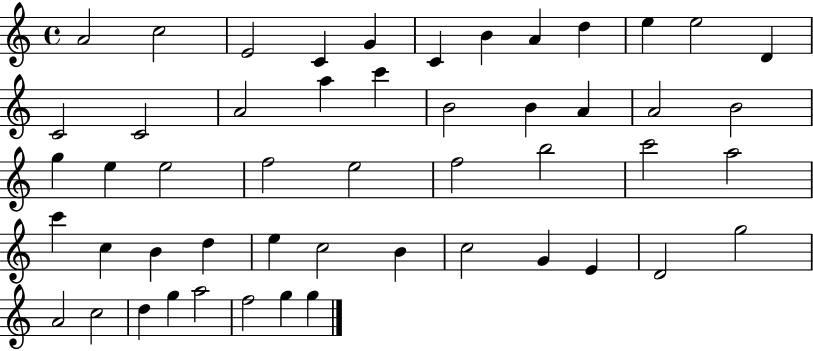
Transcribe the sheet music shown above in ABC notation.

X:1
T:
M:C
L:1/8
K:C
A4 c4 | E4 C2 G2 | C2 B2 A2 d2 | e2 e4 D2 |
C4 C4 | A4 a2 c'2 | B4 B2 A2 | A4 B4 |
g2 e2 e4 | f4 e4 | f4 b4 | c'4 a4 |
c'2 c2 B2 d2 | e2 c4 B2 | c4 G2 E2 | D4 g4 |
A4 c4 | d2 g2 a4 | f4 g2 g2 |]